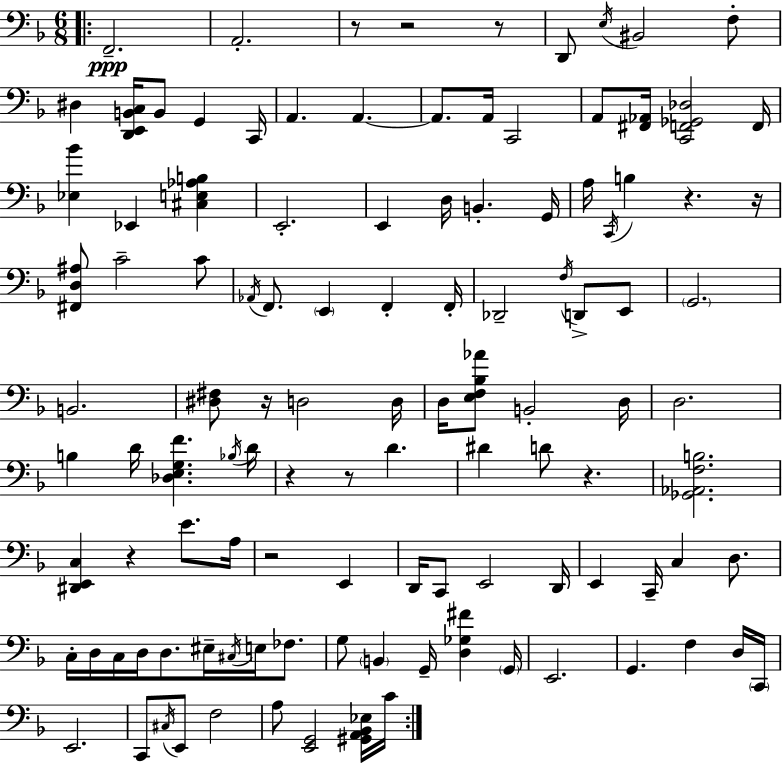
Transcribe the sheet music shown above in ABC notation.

X:1
T:
M:6/8
L:1/8
K:F clef=bass
|: !ppp!!tenuto!F,,6 | .A,,6 | z z4 z | D,, {/E,/2} ^B,,4 .F, |
^D,2 [=D,,E,,=B,,C,]/2 =B,, G,,2 C,,/2 | A,,3 A,,3- | A,,3/2 A,,/2 C,,4 | A,, [^F,,_A,,]/2 [C,,=F,,_G,,_D,]4 =F,,/2 |
[_E,B]2 _E,,2 [^C,=E,_A,=B,]2 | .E,,6 | E,,2 D,/2 .=B,,3 G,,/2 | A,/2 {/C,,/2} =B,2 z3 z/2 |
[^F,,D,^A,] !tenuto!C4 C | {/_A,,/2} F,,3/2 E,,2 .F,,2 .F,,/2 | !tenuto!_D,,4 {/F,/2} !accent!=D,, E,, | G,,6 |
=B,,6 | [^D,^F,] z/2 =D,4 =D,/2 | D,/2 [E,F,B,_A] .=B,,4 D,/2 | D,6 |
=B,2 D/2 [_D,E,G,F]3 {/_B,/2} =D/2 | z2 z D3 | ^D2 =D z3 | [_G,,_A,,F,=B,]6 |
[^D,,E,,C,]2 z2 E3/2 A,/2 | z4 E,,2 | D,,/2 C,, E,,4 D,,/2 | E,,2 !tenuto!C,,/2 C,2 D,3/2 |
.C,/2 D,/2 C,/2 D,/2 D,3/2 !tenuto!^E,/2 {/^C,/2} =E,/2 _F,3/2 | G, =B,,2 !tenuto!G,,/2 [D,_G,^F]2 =G,,/2 | E,,6 | G,,3 F,2 D,/2 C,,/2 |
E,,6 | C,, {/^C,/2} E,, F,4 | A, [E,,G,,]4 [^G,,A,,B,,_E,]/2 C/2 :|